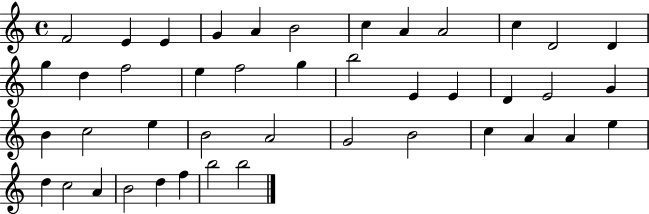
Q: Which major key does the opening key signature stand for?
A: C major